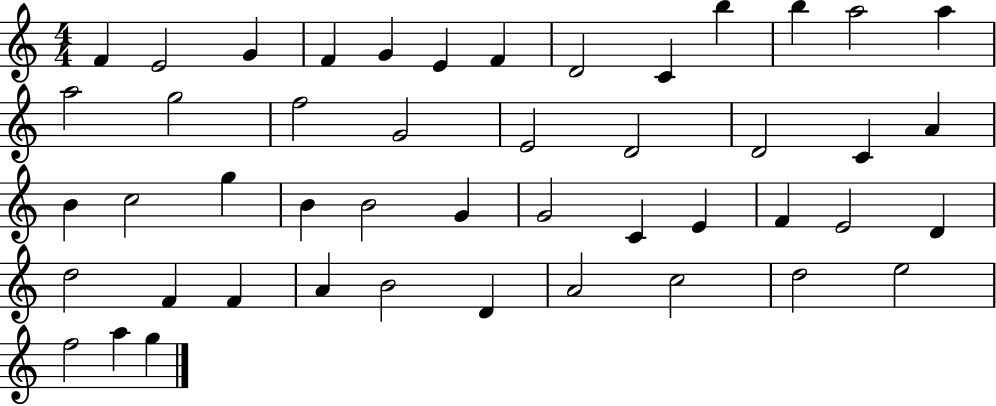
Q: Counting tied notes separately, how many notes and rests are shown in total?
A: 47